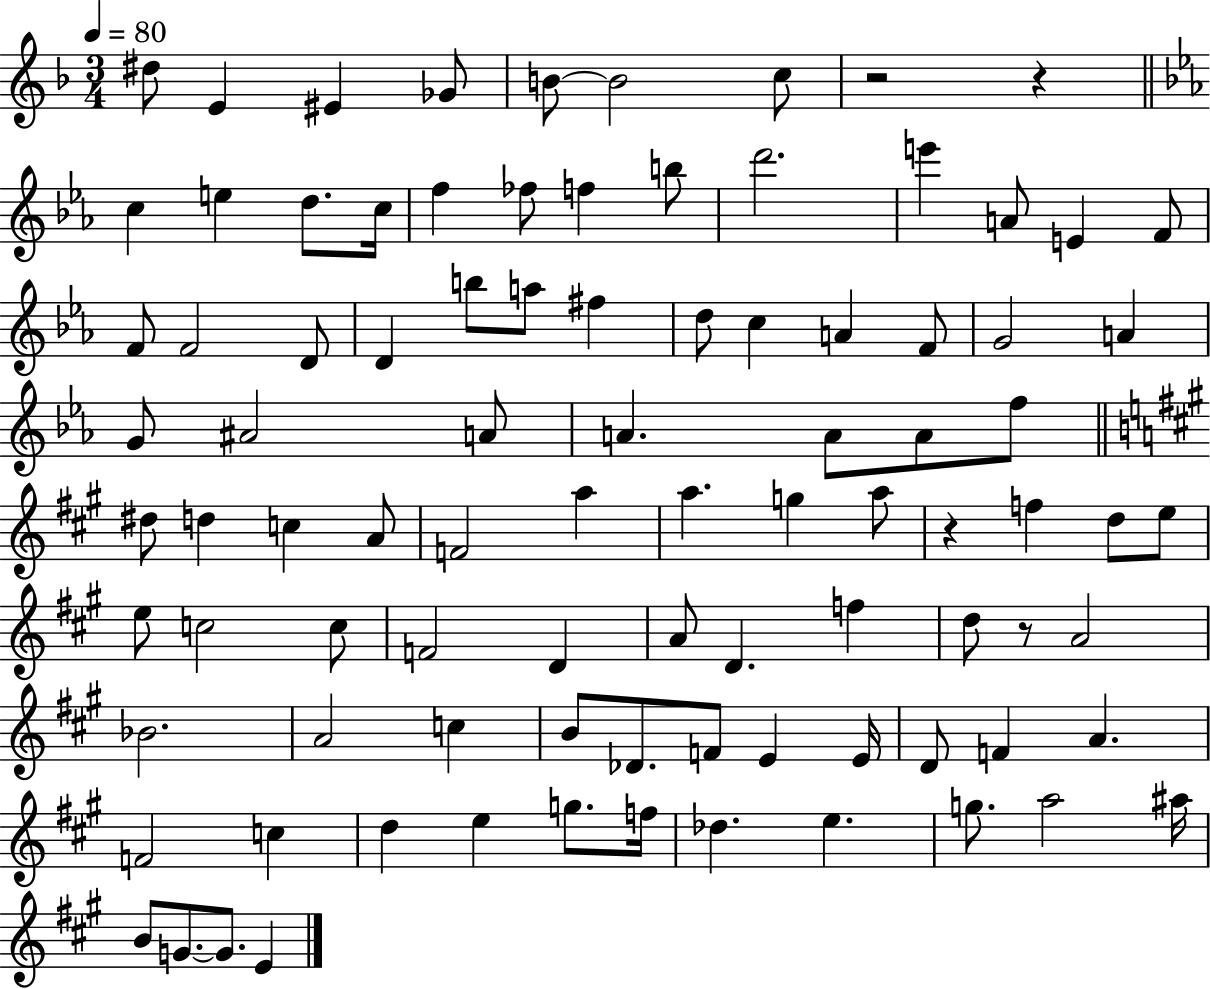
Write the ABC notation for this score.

X:1
T:
M:3/4
L:1/8
Q:1/4=80
K:F
^d E2 ^E2 _G | =B- =B4 c | z4 z2 ||
K:Cm
c2 =e2 d3/2 c/2 | f2 _f =f2 =b | d'6 | =e'2 =A =E2 F |
F F4 D | D2 =b =a ^f2 | d c2 =A2 F | G4 =A2 |
G ^A4 =A | =A3 =A =A f ||
K:A
^d =d2 =c2 A | =F4 a2 | a3 =g2 a | z2 =f2 d e |
e =c4 =c | =F4 D2 | A D3 =f2 | d z A4 |
_B6 | A4 =c2 | B _D3/2 =F E2 E/2 | D =F2 A3 |
=F4 =c2 | d2 e2 =g3/2 =f/2 | _d3 e3 | =g3/2 a4 ^a/2 |
B =G3/2- =G3/2 E2 |]